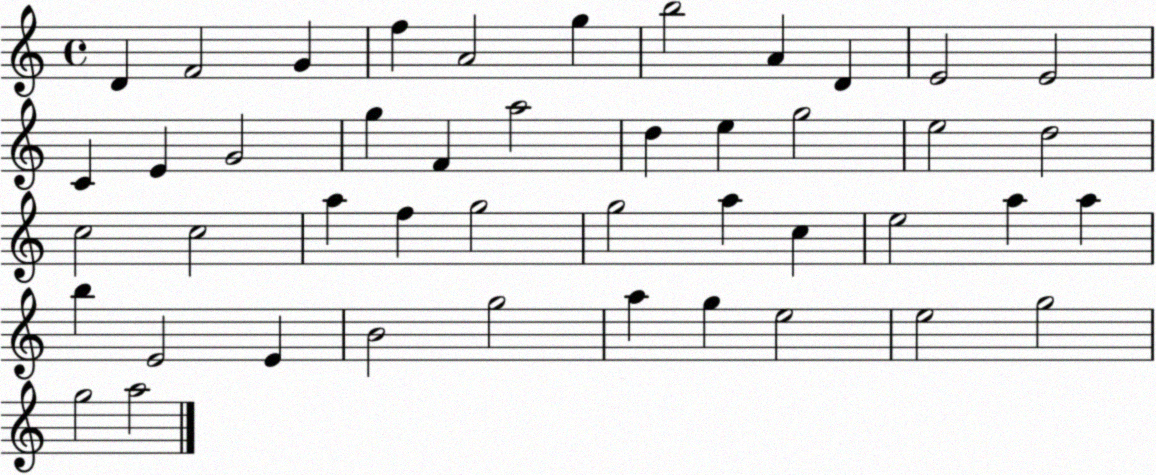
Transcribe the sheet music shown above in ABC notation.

X:1
T:
M:C
L:1/8
K:C
D2 F4 G2 | f2 A4 g2 | b4 A2 D2 | E4 E4 |
C2 E2 G4 | g2 F2 a4 | d2 e2 g4 | e4 d4 |
c4 c4 | a2 f2 g4 | g4 a2 c2 | e4 a2 a2 |
b2 E4 E2 | B4 g4 | a2 g2 e4 | e4 g4 |
g4 a4 |]